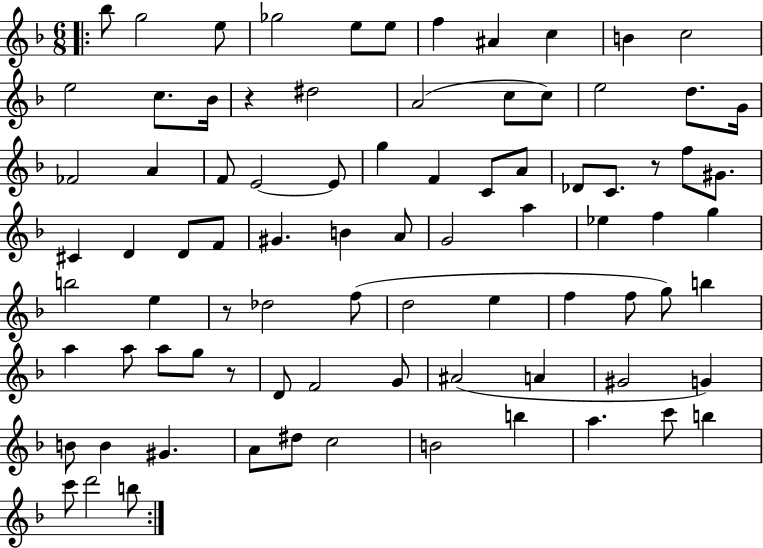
Bb5/e G5/h E5/e Gb5/h E5/e E5/e F5/q A#4/q C5/q B4/q C5/h E5/h C5/e. Bb4/s R/q D#5/h A4/h C5/e C5/e E5/h D5/e. G4/s Fb4/h A4/q F4/e E4/h E4/e G5/q F4/q C4/e A4/e Db4/e C4/e. R/e F5/e G#4/e. C#4/q D4/q D4/e F4/e G#4/q. B4/q A4/e G4/h A5/q Eb5/q F5/q G5/q B5/h E5/q R/e Db5/h F5/e D5/h E5/q F5/q F5/e G5/e B5/q A5/q A5/e A5/e G5/e R/e D4/e F4/h G4/e A#4/h A4/q G#4/h G4/q B4/e B4/q G#4/q. A4/e D#5/e C5/h B4/h B5/q A5/q. C6/e B5/q C6/e D6/h B5/e